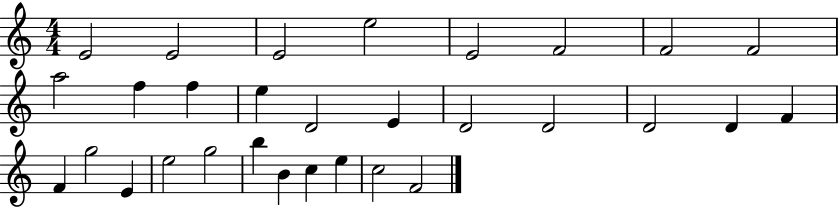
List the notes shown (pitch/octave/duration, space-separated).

E4/h E4/h E4/h E5/h E4/h F4/h F4/h F4/h A5/h F5/q F5/q E5/q D4/h E4/q D4/h D4/h D4/h D4/q F4/q F4/q G5/h E4/q E5/h G5/h B5/q B4/q C5/q E5/q C5/h F4/h